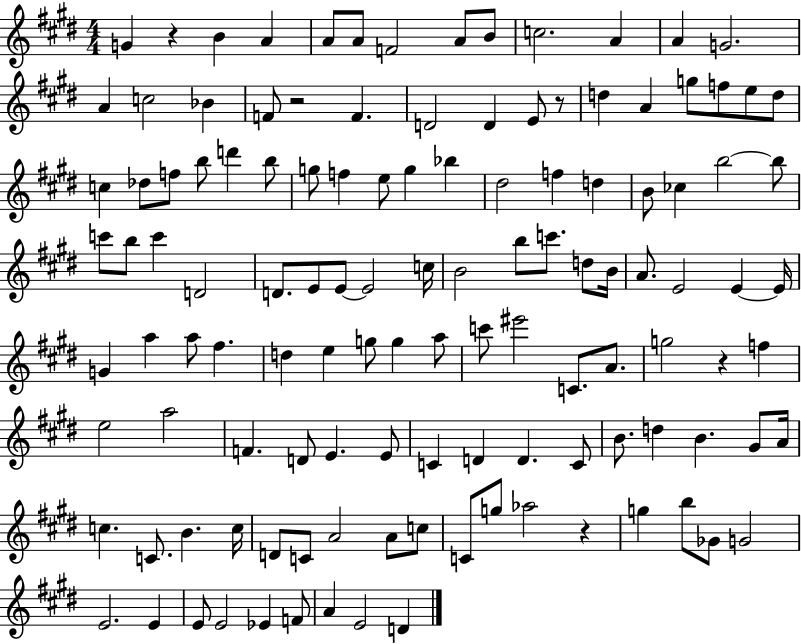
G4/q R/q B4/q A4/q A4/e A4/e F4/h A4/e B4/e C5/h. A4/q A4/q G4/h. A4/q C5/h Bb4/q F4/e R/h F4/q. D4/h D4/q E4/e R/e D5/q A4/q G5/e F5/e E5/e D5/e C5/q Db5/e F5/e B5/e D6/q B5/e G5/e F5/q E5/e G5/q Bb5/q D#5/h F5/q D5/q B4/e Cb5/q B5/h B5/e C6/e B5/e C6/q D4/h D4/e. E4/e E4/e E4/h C5/s B4/h B5/e C6/e. D5/e B4/s A4/e. E4/h E4/q E4/s G4/q A5/q A5/e F#5/q. D5/q E5/q G5/e G5/q A5/e C6/e E#6/h C4/e. A4/e. G5/h R/q F5/q E5/h A5/h F4/q. D4/e E4/q. E4/e C4/q D4/q D4/q. C4/e B4/e. D5/q B4/q. G#4/e A4/s C5/q. C4/e. B4/q. C5/s D4/e C4/e A4/h A4/e C5/e C4/e G5/e Ab5/h R/q G5/q B5/e Gb4/e G4/h E4/h. E4/q E4/e E4/h Eb4/q F4/e A4/q E4/h D4/q